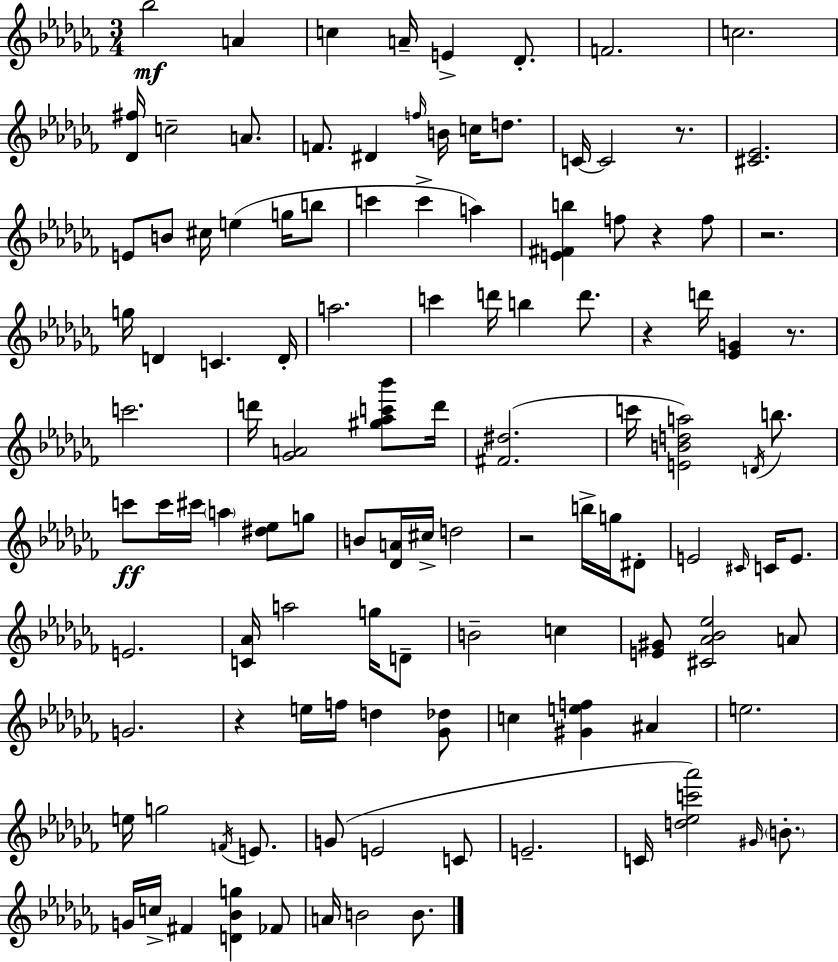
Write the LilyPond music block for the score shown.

{
  \clef treble
  \numericTimeSignature
  \time 3/4
  \key aes \minor
  bes''2\mf a'4 | c''4 a'16-- e'4-> des'8.-. | f'2. | c''2. | \break <des' fis''>16 c''2-- a'8. | f'8. dis'4 \grace { f''16 } b'16 c''16 d''8. | c'16~ c'2 r8. | <cis' ees'>2. | \break e'8 b'8 cis''16 e''4( g''16 b''8 | c'''4 c'''4-> a''4) | <e' fis' b''>4 f''8 r4 f''8 | r2. | \break g''16 d'4 c'4. d'16-. | a''2. | c'''4 d'''16 b''4 d'''8. | r4 d'''16 <ees' g'>4 r8. | \break c'''2. | d'''16 <ges' a'>2 <gis'' aes'' c''' bes'''>8 d'''16 | <fis' dis''>2.( | c'''16 <e' b' d'' a''>2) \acciaccatura { d'16 } b''8. | \break c'''8\ff c'''16 cis'''16 \parenthesize a''4 <dis'' ees''>8 g''8 | b'8 <des' a'>16 cis''16-> d''2 | r2 b''16-> g''16 dis'8-. | e'2 \grace { cis'16 } c'16 e'8. | \break e'2. | <c' aes'>16 a''2 g''16 d'8-- | b'2-- c''4 | <e' gis'>8 <cis' aes' bes' ees''>2 a'8 | \break g'2. | r4 e''16 f''16 d''4 <ges' des''>8 | c''4 <gis' e'' f''>4 ais'4 | e''2. | \break e''16 g''2 \acciaccatura { f'16 } e'8. | g'8( e'2 c'8 | e'2.-- | c'16 <d'' ees'' c''' aes'''>2) \grace { gis'16 } \parenthesize b'8.-. | \break g'16 c''16-> fis'4 <d' bes' g''>4 fes'8 | a'16 b'2 b'8. | \bar "|."
}